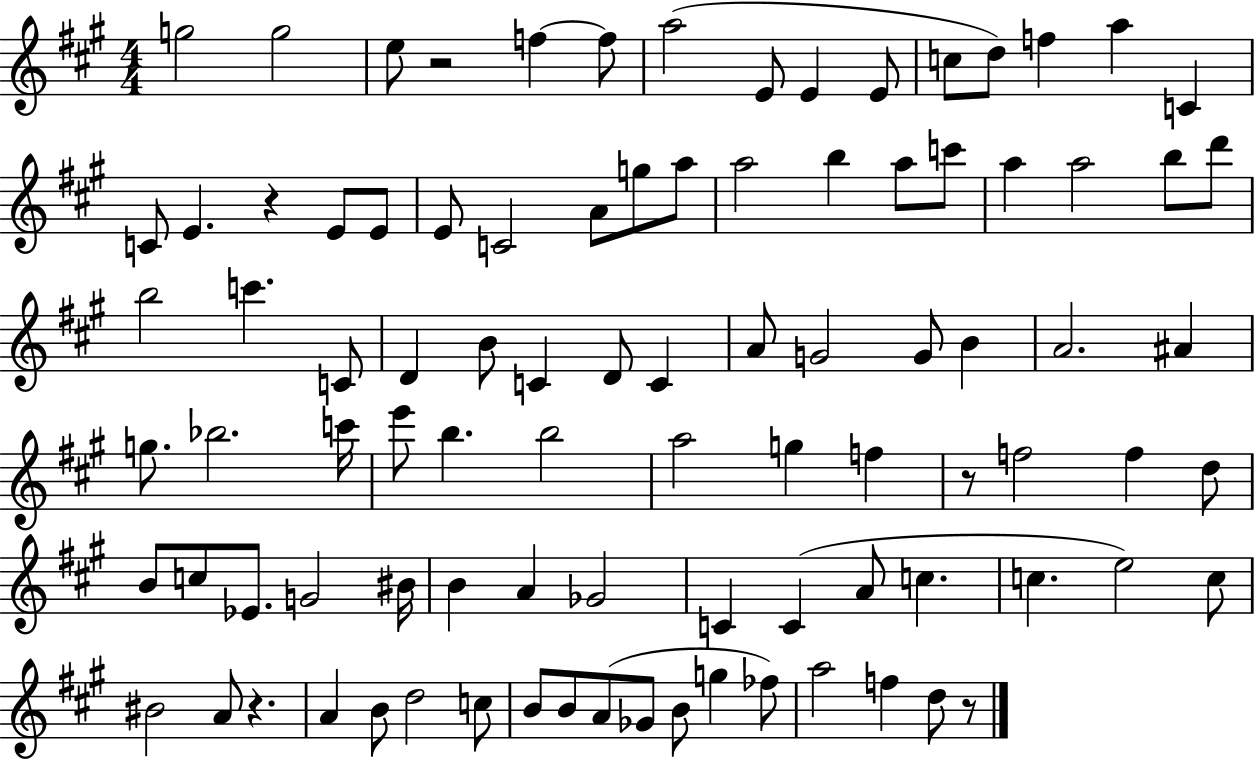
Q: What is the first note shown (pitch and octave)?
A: G5